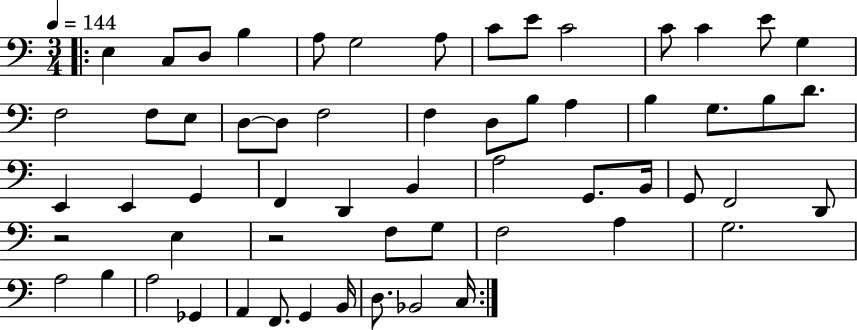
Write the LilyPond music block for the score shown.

{
  \clef bass
  \numericTimeSignature
  \time 3/4
  \key c \major
  \tempo 4 = 144
  \repeat volta 2 { \bar ".|:" e4 c8 d8 b4 | a8 g2 a8 | c'8 e'8 c'2 | c'8 c'4 e'8 g4 | \break f2 f8 e8 | d8~ d8 f2 | f4 d8 b8 a4 | b4 g8. b8 d'8. | \break e,4 e,4 g,4 | f,4 d,4 b,4 | a2 g,8. b,16 | g,8 f,2 d,8 | \break r2 e4 | r2 f8 g8 | f2 a4 | g2. | \break a2 b4 | a2 ges,4 | a,4 f,8. g,4 b,16 | d8. bes,2 c16 | \break }
}